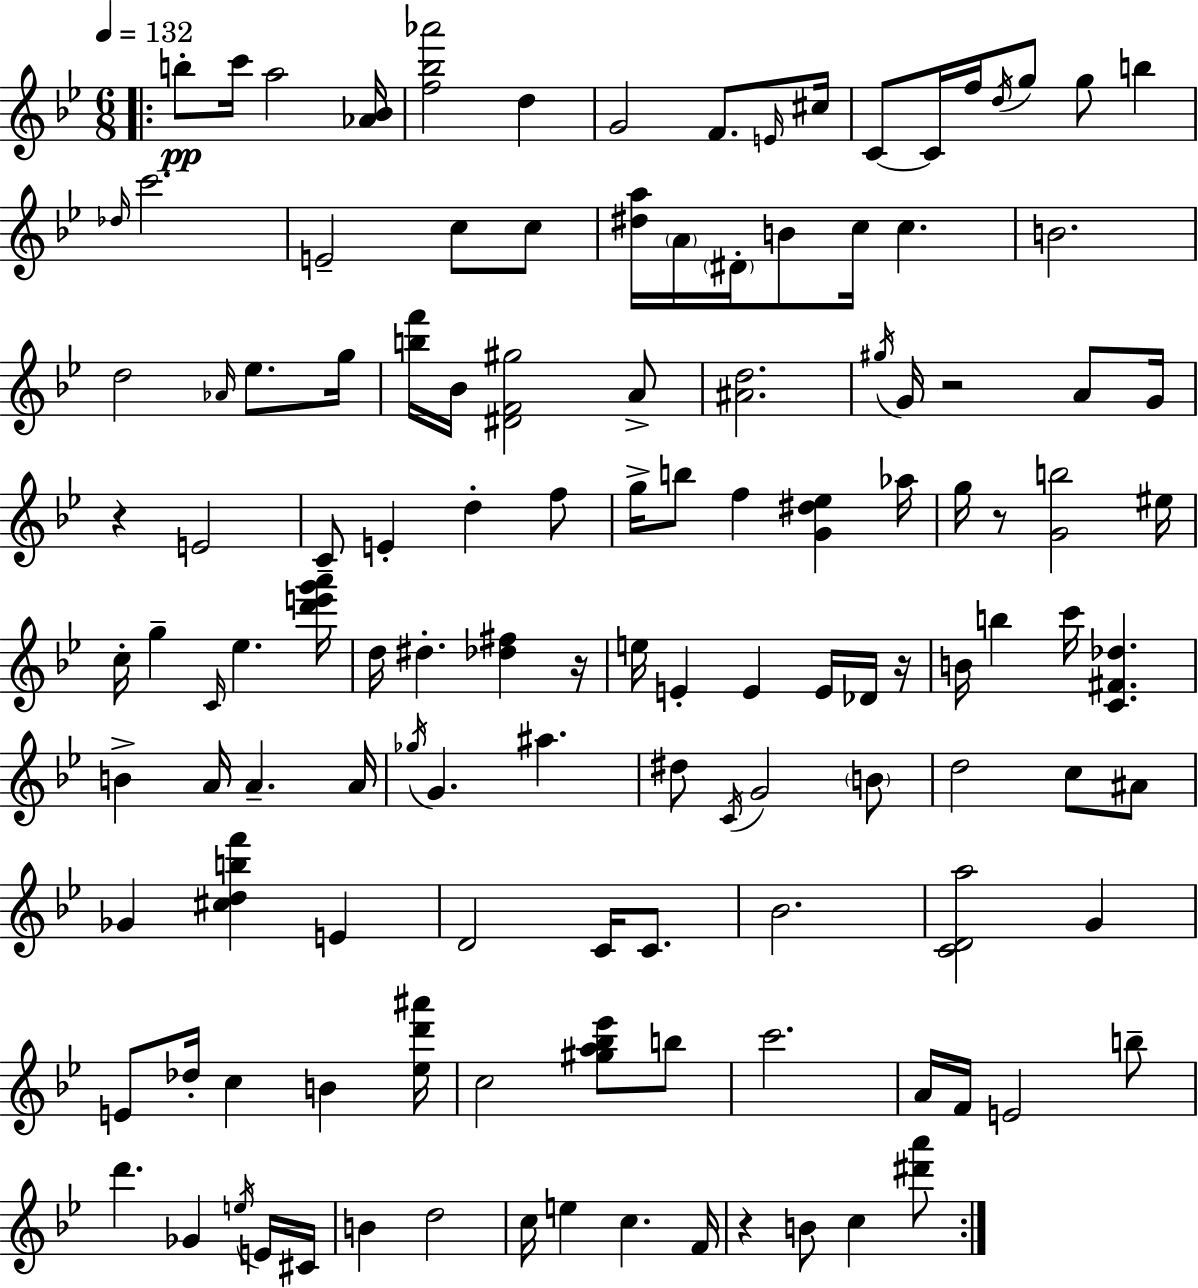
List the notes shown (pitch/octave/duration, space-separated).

B5/e C6/s A5/h [Ab4,Bb4]/s [F5,Bb5,Ab6]/h D5/q G4/h F4/e. {E4/s} C#5/s C4/e C4/s F5/s {D5/s} G5/e G5/e B5/q {Db5/s} C6/h. E4/h C5/e C5/e [D#5,A5]/s A4/s D#4/s B4/e C5/s C5/q. B4/h. D5/h {Ab4/s} Eb5/e. G5/s [B5,F6]/s Bb4/s [D#4,F4,G#5]/h A4/e [A#4,D5]/h. {G#5/s} G4/s R/h A4/e G4/s R/q E4/h C4/e E4/q D5/q F5/e G5/s B5/e F5/q [G4,D#5,Eb5]/q Ab5/s G5/s R/e [G4,B5]/h E#5/s C5/s G5/q {C4/s} Eb5/q. [D6,E6,G6,A6]/s D5/s D#5/q. [Db5,F#5]/q R/s E5/s E4/q E4/q E4/s Db4/s R/s B4/s B5/q C6/s [C4,F#4,Db5]/q. B4/q A4/s A4/q. A4/s {Gb5/s} G4/q. A#5/q. D#5/e {C4/s} G4/h B4/e D5/h C5/e A#4/e Gb4/q [C#5,D5,B5,F6]/q E4/q D4/h C4/s C4/e. Bb4/h. [C4,D4,A5]/h G4/q E4/e Db5/s C5/q B4/q [Eb5,D6,A#6]/s C5/h [G#5,A5,Bb5,Eb6]/e B5/e C6/h. A4/s F4/s E4/h B5/e D6/q. Gb4/q {E5/s} E4/s C#4/s B4/q D5/h C5/s E5/q C5/q. F4/s R/q B4/e C5/q [D#6,A6]/e